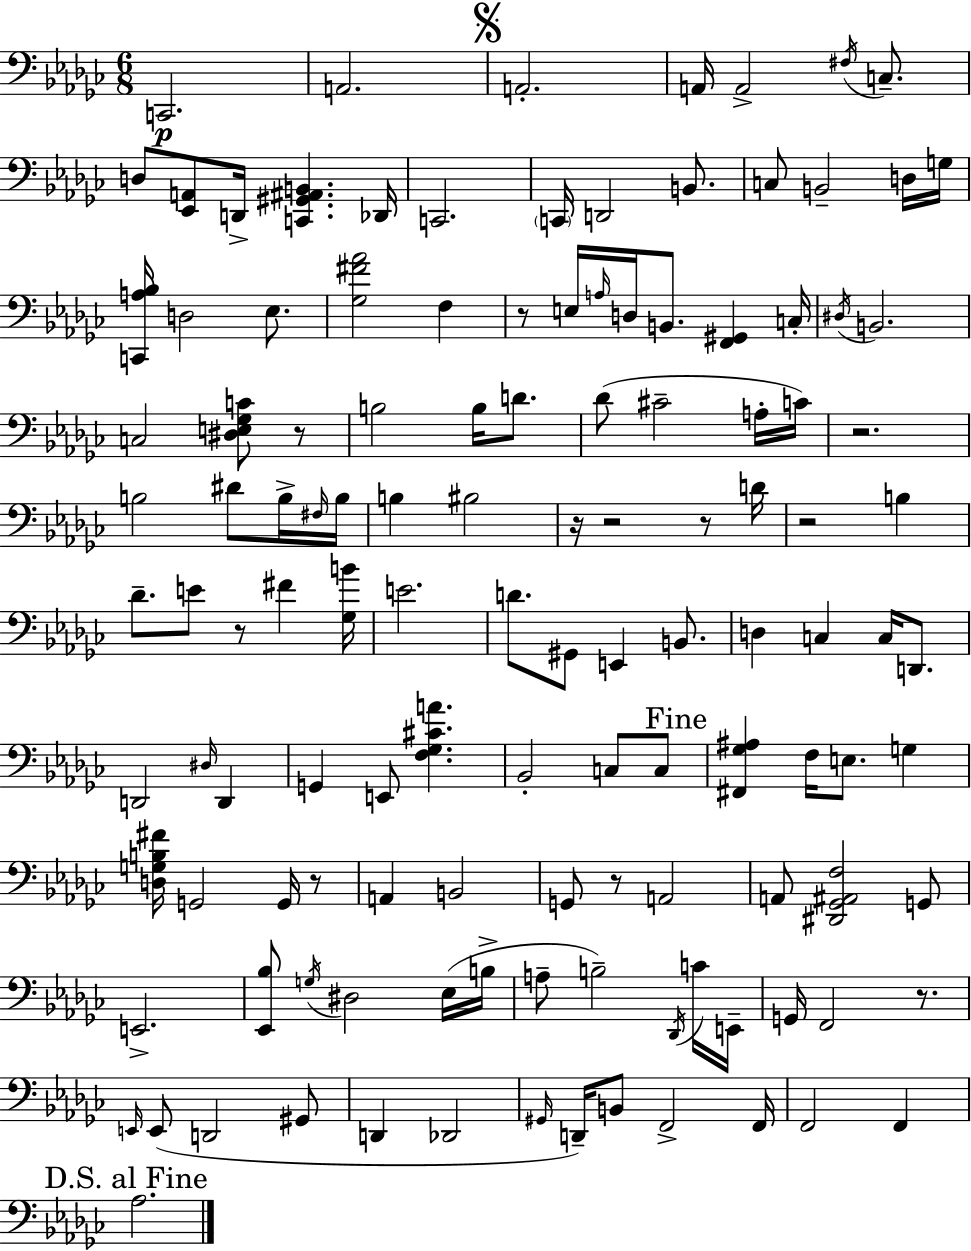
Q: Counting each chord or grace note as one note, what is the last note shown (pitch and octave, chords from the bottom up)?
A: Ab3